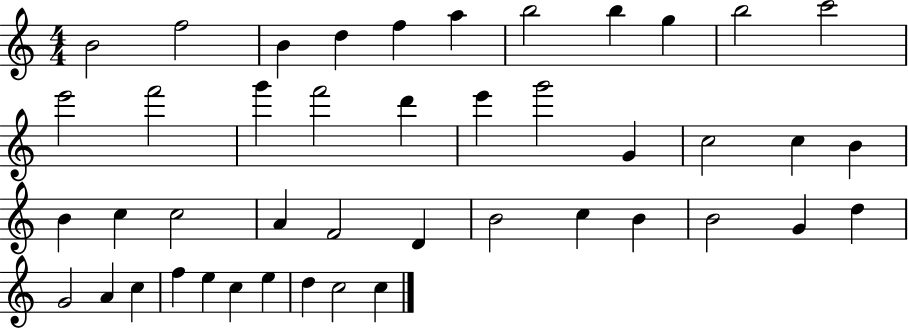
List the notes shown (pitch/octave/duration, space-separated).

B4/h F5/h B4/q D5/q F5/q A5/q B5/h B5/q G5/q B5/h C6/h E6/h F6/h G6/q F6/h D6/q E6/q G6/h G4/q C5/h C5/q B4/q B4/q C5/q C5/h A4/q F4/h D4/q B4/h C5/q B4/q B4/h G4/q D5/q G4/h A4/q C5/q F5/q E5/q C5/q E5/q D5/q C5/h C5/q